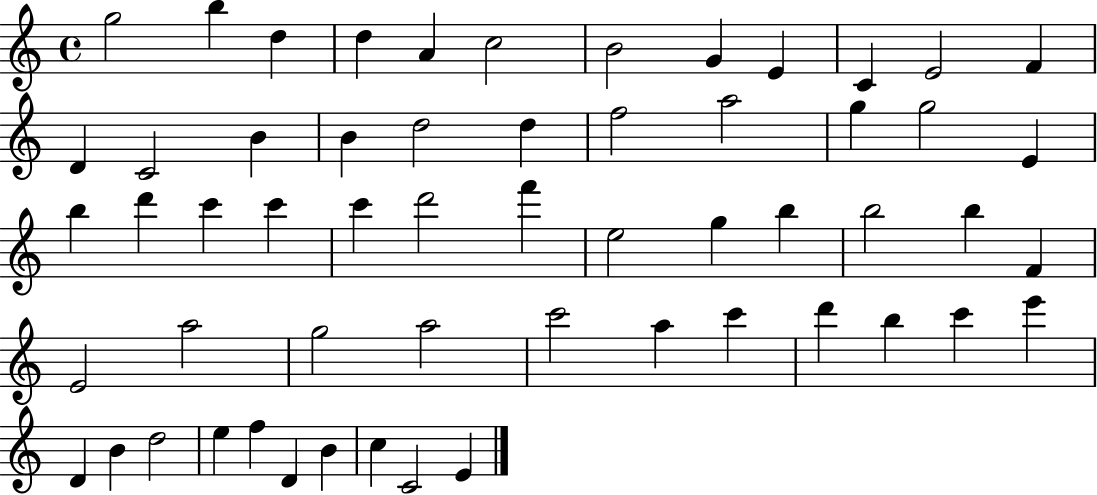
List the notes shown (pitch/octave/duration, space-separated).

G5/h B5/q D5/q D5/q A4/q C5/h B4/h G4/q E4/q C4/q E4/h F4/q D4/q C4/h B4/q B4/q D5/h D5/q F5/h A5/h G5/q G5/h E4/q B5/q D6/q C6/q C6/q C6/q D6/h F6/q E5/h G5/q B5/q B5/h B5/q F4/q E4/h A5/h G5/h A5/h C6/h A5/q C6/q D6/q B5/q C6/q E6/q D4/q B4/q D5/h E5/q F5/q D4/q B4/q C5/q C4/h E4/q